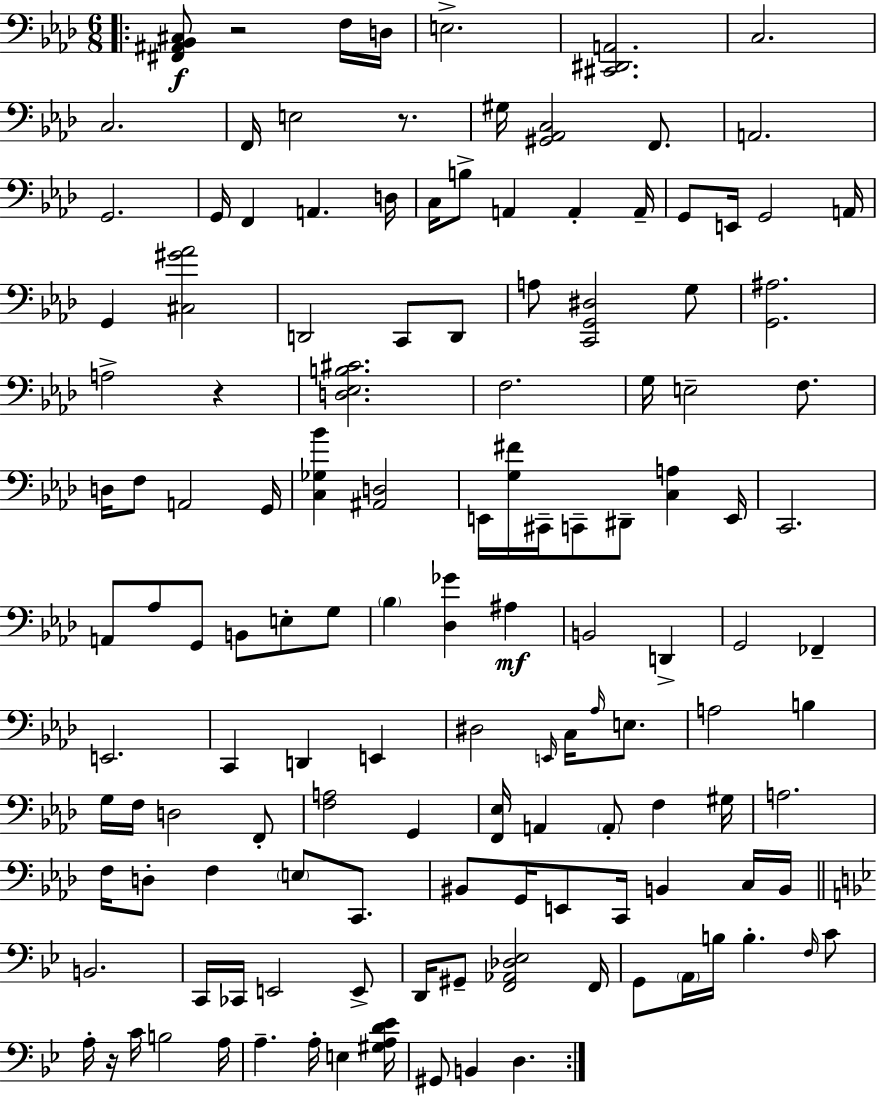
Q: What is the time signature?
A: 6/8